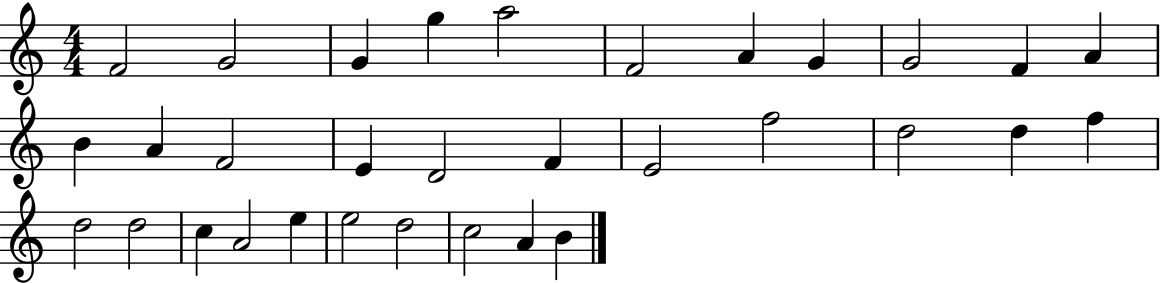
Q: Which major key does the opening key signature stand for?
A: C major